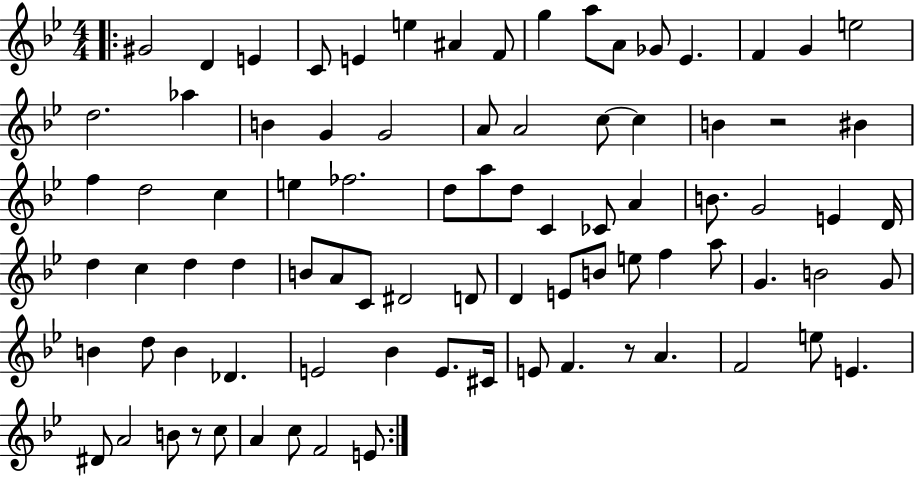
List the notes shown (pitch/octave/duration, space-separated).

G#4/h D4/q E4/q C4/e E4/q E5/q A#4/q F4/e G5/q A5/e A4/e Gb4/e Eb4/q. F4/q G4/q E5/h D5/h. Ab5/q B4/q G4/q G4/h A4/e A4/h C5/e C5/q B4/q R/h B#4/q F5/q D5/h C5/q E5/q Fb5/h. D5/e A5/e D5/e C4/q Cb4/e A4/q B4/e. G4/h E4/q D4/s D5/q C5/q D5/q D5/q B4/e A4/e C4/e D#4/h D4/e D4/q E4/e B4/e E5/e F5/q A5/e G4/q. B4/h G4/e B4/q D5/e B4/q Db4/q. E4/h Bb4/q E4/e. C#4/s E4/e F4/q. R/e A4/q. F4/h E5/e E4/q. D#4/e A4/h B4/e R/e C5/e A4/q C5/e F4/h E4/e